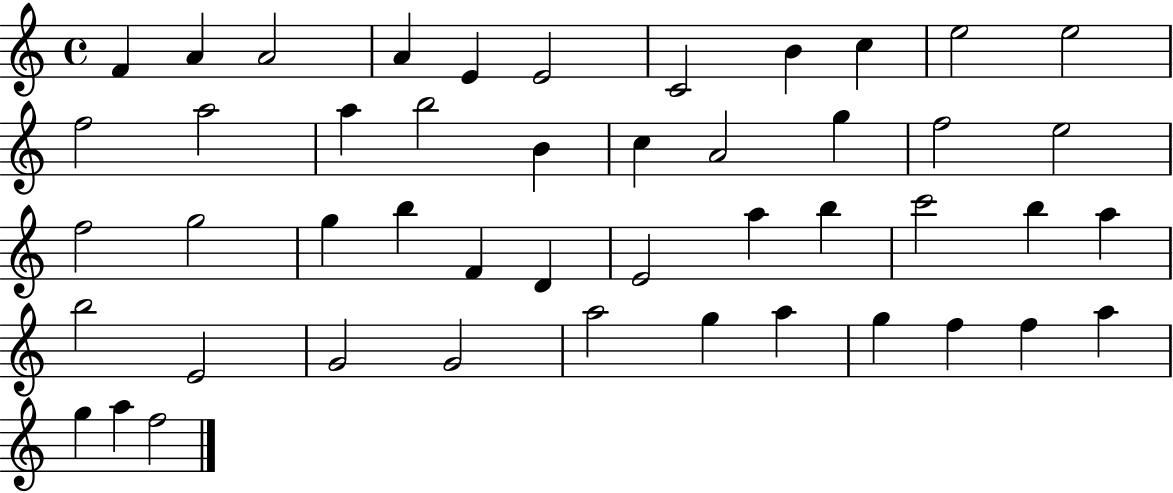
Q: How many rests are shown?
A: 0